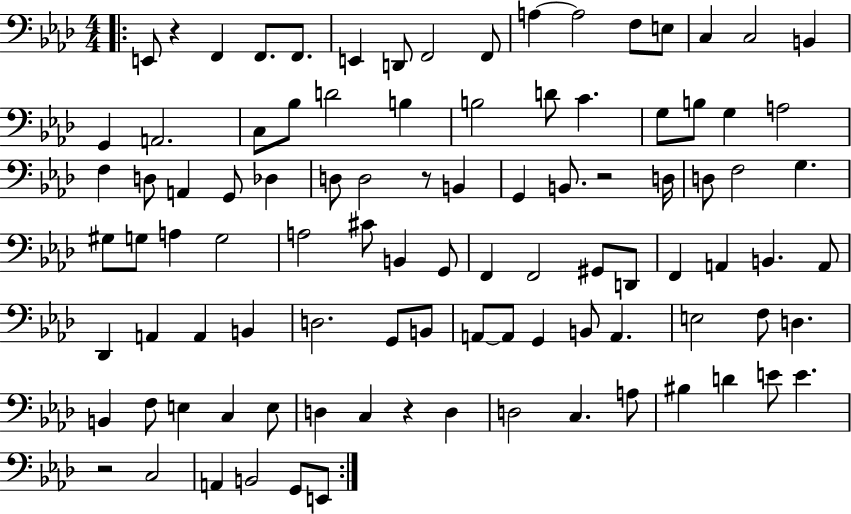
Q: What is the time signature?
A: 4/4